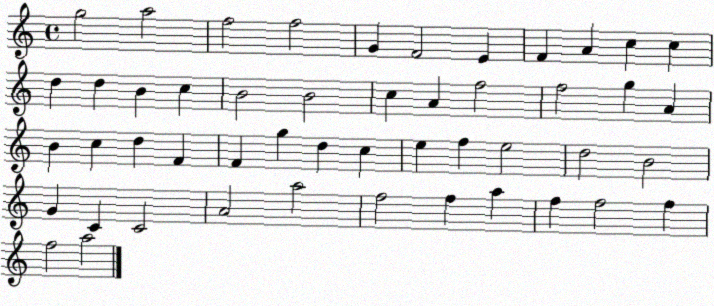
X:1
T:
M:C
L:1/8
K:C
g4 a4 | f4 f4 | G2 F4 E2 | F2 A2 c2 c2 |
d2 d2 B2 c2 | B4 B4 | c2 A2 f4 | f4 g2 A2 |
B2 c2 d2 F2 | F2 g2 d2 c2 | e2 f2 e4 | d4 B4 |
G2 C2 C4 | A4 a4 | f4 f2 a2 | f2 f4 f2 |
f4 a4 |]